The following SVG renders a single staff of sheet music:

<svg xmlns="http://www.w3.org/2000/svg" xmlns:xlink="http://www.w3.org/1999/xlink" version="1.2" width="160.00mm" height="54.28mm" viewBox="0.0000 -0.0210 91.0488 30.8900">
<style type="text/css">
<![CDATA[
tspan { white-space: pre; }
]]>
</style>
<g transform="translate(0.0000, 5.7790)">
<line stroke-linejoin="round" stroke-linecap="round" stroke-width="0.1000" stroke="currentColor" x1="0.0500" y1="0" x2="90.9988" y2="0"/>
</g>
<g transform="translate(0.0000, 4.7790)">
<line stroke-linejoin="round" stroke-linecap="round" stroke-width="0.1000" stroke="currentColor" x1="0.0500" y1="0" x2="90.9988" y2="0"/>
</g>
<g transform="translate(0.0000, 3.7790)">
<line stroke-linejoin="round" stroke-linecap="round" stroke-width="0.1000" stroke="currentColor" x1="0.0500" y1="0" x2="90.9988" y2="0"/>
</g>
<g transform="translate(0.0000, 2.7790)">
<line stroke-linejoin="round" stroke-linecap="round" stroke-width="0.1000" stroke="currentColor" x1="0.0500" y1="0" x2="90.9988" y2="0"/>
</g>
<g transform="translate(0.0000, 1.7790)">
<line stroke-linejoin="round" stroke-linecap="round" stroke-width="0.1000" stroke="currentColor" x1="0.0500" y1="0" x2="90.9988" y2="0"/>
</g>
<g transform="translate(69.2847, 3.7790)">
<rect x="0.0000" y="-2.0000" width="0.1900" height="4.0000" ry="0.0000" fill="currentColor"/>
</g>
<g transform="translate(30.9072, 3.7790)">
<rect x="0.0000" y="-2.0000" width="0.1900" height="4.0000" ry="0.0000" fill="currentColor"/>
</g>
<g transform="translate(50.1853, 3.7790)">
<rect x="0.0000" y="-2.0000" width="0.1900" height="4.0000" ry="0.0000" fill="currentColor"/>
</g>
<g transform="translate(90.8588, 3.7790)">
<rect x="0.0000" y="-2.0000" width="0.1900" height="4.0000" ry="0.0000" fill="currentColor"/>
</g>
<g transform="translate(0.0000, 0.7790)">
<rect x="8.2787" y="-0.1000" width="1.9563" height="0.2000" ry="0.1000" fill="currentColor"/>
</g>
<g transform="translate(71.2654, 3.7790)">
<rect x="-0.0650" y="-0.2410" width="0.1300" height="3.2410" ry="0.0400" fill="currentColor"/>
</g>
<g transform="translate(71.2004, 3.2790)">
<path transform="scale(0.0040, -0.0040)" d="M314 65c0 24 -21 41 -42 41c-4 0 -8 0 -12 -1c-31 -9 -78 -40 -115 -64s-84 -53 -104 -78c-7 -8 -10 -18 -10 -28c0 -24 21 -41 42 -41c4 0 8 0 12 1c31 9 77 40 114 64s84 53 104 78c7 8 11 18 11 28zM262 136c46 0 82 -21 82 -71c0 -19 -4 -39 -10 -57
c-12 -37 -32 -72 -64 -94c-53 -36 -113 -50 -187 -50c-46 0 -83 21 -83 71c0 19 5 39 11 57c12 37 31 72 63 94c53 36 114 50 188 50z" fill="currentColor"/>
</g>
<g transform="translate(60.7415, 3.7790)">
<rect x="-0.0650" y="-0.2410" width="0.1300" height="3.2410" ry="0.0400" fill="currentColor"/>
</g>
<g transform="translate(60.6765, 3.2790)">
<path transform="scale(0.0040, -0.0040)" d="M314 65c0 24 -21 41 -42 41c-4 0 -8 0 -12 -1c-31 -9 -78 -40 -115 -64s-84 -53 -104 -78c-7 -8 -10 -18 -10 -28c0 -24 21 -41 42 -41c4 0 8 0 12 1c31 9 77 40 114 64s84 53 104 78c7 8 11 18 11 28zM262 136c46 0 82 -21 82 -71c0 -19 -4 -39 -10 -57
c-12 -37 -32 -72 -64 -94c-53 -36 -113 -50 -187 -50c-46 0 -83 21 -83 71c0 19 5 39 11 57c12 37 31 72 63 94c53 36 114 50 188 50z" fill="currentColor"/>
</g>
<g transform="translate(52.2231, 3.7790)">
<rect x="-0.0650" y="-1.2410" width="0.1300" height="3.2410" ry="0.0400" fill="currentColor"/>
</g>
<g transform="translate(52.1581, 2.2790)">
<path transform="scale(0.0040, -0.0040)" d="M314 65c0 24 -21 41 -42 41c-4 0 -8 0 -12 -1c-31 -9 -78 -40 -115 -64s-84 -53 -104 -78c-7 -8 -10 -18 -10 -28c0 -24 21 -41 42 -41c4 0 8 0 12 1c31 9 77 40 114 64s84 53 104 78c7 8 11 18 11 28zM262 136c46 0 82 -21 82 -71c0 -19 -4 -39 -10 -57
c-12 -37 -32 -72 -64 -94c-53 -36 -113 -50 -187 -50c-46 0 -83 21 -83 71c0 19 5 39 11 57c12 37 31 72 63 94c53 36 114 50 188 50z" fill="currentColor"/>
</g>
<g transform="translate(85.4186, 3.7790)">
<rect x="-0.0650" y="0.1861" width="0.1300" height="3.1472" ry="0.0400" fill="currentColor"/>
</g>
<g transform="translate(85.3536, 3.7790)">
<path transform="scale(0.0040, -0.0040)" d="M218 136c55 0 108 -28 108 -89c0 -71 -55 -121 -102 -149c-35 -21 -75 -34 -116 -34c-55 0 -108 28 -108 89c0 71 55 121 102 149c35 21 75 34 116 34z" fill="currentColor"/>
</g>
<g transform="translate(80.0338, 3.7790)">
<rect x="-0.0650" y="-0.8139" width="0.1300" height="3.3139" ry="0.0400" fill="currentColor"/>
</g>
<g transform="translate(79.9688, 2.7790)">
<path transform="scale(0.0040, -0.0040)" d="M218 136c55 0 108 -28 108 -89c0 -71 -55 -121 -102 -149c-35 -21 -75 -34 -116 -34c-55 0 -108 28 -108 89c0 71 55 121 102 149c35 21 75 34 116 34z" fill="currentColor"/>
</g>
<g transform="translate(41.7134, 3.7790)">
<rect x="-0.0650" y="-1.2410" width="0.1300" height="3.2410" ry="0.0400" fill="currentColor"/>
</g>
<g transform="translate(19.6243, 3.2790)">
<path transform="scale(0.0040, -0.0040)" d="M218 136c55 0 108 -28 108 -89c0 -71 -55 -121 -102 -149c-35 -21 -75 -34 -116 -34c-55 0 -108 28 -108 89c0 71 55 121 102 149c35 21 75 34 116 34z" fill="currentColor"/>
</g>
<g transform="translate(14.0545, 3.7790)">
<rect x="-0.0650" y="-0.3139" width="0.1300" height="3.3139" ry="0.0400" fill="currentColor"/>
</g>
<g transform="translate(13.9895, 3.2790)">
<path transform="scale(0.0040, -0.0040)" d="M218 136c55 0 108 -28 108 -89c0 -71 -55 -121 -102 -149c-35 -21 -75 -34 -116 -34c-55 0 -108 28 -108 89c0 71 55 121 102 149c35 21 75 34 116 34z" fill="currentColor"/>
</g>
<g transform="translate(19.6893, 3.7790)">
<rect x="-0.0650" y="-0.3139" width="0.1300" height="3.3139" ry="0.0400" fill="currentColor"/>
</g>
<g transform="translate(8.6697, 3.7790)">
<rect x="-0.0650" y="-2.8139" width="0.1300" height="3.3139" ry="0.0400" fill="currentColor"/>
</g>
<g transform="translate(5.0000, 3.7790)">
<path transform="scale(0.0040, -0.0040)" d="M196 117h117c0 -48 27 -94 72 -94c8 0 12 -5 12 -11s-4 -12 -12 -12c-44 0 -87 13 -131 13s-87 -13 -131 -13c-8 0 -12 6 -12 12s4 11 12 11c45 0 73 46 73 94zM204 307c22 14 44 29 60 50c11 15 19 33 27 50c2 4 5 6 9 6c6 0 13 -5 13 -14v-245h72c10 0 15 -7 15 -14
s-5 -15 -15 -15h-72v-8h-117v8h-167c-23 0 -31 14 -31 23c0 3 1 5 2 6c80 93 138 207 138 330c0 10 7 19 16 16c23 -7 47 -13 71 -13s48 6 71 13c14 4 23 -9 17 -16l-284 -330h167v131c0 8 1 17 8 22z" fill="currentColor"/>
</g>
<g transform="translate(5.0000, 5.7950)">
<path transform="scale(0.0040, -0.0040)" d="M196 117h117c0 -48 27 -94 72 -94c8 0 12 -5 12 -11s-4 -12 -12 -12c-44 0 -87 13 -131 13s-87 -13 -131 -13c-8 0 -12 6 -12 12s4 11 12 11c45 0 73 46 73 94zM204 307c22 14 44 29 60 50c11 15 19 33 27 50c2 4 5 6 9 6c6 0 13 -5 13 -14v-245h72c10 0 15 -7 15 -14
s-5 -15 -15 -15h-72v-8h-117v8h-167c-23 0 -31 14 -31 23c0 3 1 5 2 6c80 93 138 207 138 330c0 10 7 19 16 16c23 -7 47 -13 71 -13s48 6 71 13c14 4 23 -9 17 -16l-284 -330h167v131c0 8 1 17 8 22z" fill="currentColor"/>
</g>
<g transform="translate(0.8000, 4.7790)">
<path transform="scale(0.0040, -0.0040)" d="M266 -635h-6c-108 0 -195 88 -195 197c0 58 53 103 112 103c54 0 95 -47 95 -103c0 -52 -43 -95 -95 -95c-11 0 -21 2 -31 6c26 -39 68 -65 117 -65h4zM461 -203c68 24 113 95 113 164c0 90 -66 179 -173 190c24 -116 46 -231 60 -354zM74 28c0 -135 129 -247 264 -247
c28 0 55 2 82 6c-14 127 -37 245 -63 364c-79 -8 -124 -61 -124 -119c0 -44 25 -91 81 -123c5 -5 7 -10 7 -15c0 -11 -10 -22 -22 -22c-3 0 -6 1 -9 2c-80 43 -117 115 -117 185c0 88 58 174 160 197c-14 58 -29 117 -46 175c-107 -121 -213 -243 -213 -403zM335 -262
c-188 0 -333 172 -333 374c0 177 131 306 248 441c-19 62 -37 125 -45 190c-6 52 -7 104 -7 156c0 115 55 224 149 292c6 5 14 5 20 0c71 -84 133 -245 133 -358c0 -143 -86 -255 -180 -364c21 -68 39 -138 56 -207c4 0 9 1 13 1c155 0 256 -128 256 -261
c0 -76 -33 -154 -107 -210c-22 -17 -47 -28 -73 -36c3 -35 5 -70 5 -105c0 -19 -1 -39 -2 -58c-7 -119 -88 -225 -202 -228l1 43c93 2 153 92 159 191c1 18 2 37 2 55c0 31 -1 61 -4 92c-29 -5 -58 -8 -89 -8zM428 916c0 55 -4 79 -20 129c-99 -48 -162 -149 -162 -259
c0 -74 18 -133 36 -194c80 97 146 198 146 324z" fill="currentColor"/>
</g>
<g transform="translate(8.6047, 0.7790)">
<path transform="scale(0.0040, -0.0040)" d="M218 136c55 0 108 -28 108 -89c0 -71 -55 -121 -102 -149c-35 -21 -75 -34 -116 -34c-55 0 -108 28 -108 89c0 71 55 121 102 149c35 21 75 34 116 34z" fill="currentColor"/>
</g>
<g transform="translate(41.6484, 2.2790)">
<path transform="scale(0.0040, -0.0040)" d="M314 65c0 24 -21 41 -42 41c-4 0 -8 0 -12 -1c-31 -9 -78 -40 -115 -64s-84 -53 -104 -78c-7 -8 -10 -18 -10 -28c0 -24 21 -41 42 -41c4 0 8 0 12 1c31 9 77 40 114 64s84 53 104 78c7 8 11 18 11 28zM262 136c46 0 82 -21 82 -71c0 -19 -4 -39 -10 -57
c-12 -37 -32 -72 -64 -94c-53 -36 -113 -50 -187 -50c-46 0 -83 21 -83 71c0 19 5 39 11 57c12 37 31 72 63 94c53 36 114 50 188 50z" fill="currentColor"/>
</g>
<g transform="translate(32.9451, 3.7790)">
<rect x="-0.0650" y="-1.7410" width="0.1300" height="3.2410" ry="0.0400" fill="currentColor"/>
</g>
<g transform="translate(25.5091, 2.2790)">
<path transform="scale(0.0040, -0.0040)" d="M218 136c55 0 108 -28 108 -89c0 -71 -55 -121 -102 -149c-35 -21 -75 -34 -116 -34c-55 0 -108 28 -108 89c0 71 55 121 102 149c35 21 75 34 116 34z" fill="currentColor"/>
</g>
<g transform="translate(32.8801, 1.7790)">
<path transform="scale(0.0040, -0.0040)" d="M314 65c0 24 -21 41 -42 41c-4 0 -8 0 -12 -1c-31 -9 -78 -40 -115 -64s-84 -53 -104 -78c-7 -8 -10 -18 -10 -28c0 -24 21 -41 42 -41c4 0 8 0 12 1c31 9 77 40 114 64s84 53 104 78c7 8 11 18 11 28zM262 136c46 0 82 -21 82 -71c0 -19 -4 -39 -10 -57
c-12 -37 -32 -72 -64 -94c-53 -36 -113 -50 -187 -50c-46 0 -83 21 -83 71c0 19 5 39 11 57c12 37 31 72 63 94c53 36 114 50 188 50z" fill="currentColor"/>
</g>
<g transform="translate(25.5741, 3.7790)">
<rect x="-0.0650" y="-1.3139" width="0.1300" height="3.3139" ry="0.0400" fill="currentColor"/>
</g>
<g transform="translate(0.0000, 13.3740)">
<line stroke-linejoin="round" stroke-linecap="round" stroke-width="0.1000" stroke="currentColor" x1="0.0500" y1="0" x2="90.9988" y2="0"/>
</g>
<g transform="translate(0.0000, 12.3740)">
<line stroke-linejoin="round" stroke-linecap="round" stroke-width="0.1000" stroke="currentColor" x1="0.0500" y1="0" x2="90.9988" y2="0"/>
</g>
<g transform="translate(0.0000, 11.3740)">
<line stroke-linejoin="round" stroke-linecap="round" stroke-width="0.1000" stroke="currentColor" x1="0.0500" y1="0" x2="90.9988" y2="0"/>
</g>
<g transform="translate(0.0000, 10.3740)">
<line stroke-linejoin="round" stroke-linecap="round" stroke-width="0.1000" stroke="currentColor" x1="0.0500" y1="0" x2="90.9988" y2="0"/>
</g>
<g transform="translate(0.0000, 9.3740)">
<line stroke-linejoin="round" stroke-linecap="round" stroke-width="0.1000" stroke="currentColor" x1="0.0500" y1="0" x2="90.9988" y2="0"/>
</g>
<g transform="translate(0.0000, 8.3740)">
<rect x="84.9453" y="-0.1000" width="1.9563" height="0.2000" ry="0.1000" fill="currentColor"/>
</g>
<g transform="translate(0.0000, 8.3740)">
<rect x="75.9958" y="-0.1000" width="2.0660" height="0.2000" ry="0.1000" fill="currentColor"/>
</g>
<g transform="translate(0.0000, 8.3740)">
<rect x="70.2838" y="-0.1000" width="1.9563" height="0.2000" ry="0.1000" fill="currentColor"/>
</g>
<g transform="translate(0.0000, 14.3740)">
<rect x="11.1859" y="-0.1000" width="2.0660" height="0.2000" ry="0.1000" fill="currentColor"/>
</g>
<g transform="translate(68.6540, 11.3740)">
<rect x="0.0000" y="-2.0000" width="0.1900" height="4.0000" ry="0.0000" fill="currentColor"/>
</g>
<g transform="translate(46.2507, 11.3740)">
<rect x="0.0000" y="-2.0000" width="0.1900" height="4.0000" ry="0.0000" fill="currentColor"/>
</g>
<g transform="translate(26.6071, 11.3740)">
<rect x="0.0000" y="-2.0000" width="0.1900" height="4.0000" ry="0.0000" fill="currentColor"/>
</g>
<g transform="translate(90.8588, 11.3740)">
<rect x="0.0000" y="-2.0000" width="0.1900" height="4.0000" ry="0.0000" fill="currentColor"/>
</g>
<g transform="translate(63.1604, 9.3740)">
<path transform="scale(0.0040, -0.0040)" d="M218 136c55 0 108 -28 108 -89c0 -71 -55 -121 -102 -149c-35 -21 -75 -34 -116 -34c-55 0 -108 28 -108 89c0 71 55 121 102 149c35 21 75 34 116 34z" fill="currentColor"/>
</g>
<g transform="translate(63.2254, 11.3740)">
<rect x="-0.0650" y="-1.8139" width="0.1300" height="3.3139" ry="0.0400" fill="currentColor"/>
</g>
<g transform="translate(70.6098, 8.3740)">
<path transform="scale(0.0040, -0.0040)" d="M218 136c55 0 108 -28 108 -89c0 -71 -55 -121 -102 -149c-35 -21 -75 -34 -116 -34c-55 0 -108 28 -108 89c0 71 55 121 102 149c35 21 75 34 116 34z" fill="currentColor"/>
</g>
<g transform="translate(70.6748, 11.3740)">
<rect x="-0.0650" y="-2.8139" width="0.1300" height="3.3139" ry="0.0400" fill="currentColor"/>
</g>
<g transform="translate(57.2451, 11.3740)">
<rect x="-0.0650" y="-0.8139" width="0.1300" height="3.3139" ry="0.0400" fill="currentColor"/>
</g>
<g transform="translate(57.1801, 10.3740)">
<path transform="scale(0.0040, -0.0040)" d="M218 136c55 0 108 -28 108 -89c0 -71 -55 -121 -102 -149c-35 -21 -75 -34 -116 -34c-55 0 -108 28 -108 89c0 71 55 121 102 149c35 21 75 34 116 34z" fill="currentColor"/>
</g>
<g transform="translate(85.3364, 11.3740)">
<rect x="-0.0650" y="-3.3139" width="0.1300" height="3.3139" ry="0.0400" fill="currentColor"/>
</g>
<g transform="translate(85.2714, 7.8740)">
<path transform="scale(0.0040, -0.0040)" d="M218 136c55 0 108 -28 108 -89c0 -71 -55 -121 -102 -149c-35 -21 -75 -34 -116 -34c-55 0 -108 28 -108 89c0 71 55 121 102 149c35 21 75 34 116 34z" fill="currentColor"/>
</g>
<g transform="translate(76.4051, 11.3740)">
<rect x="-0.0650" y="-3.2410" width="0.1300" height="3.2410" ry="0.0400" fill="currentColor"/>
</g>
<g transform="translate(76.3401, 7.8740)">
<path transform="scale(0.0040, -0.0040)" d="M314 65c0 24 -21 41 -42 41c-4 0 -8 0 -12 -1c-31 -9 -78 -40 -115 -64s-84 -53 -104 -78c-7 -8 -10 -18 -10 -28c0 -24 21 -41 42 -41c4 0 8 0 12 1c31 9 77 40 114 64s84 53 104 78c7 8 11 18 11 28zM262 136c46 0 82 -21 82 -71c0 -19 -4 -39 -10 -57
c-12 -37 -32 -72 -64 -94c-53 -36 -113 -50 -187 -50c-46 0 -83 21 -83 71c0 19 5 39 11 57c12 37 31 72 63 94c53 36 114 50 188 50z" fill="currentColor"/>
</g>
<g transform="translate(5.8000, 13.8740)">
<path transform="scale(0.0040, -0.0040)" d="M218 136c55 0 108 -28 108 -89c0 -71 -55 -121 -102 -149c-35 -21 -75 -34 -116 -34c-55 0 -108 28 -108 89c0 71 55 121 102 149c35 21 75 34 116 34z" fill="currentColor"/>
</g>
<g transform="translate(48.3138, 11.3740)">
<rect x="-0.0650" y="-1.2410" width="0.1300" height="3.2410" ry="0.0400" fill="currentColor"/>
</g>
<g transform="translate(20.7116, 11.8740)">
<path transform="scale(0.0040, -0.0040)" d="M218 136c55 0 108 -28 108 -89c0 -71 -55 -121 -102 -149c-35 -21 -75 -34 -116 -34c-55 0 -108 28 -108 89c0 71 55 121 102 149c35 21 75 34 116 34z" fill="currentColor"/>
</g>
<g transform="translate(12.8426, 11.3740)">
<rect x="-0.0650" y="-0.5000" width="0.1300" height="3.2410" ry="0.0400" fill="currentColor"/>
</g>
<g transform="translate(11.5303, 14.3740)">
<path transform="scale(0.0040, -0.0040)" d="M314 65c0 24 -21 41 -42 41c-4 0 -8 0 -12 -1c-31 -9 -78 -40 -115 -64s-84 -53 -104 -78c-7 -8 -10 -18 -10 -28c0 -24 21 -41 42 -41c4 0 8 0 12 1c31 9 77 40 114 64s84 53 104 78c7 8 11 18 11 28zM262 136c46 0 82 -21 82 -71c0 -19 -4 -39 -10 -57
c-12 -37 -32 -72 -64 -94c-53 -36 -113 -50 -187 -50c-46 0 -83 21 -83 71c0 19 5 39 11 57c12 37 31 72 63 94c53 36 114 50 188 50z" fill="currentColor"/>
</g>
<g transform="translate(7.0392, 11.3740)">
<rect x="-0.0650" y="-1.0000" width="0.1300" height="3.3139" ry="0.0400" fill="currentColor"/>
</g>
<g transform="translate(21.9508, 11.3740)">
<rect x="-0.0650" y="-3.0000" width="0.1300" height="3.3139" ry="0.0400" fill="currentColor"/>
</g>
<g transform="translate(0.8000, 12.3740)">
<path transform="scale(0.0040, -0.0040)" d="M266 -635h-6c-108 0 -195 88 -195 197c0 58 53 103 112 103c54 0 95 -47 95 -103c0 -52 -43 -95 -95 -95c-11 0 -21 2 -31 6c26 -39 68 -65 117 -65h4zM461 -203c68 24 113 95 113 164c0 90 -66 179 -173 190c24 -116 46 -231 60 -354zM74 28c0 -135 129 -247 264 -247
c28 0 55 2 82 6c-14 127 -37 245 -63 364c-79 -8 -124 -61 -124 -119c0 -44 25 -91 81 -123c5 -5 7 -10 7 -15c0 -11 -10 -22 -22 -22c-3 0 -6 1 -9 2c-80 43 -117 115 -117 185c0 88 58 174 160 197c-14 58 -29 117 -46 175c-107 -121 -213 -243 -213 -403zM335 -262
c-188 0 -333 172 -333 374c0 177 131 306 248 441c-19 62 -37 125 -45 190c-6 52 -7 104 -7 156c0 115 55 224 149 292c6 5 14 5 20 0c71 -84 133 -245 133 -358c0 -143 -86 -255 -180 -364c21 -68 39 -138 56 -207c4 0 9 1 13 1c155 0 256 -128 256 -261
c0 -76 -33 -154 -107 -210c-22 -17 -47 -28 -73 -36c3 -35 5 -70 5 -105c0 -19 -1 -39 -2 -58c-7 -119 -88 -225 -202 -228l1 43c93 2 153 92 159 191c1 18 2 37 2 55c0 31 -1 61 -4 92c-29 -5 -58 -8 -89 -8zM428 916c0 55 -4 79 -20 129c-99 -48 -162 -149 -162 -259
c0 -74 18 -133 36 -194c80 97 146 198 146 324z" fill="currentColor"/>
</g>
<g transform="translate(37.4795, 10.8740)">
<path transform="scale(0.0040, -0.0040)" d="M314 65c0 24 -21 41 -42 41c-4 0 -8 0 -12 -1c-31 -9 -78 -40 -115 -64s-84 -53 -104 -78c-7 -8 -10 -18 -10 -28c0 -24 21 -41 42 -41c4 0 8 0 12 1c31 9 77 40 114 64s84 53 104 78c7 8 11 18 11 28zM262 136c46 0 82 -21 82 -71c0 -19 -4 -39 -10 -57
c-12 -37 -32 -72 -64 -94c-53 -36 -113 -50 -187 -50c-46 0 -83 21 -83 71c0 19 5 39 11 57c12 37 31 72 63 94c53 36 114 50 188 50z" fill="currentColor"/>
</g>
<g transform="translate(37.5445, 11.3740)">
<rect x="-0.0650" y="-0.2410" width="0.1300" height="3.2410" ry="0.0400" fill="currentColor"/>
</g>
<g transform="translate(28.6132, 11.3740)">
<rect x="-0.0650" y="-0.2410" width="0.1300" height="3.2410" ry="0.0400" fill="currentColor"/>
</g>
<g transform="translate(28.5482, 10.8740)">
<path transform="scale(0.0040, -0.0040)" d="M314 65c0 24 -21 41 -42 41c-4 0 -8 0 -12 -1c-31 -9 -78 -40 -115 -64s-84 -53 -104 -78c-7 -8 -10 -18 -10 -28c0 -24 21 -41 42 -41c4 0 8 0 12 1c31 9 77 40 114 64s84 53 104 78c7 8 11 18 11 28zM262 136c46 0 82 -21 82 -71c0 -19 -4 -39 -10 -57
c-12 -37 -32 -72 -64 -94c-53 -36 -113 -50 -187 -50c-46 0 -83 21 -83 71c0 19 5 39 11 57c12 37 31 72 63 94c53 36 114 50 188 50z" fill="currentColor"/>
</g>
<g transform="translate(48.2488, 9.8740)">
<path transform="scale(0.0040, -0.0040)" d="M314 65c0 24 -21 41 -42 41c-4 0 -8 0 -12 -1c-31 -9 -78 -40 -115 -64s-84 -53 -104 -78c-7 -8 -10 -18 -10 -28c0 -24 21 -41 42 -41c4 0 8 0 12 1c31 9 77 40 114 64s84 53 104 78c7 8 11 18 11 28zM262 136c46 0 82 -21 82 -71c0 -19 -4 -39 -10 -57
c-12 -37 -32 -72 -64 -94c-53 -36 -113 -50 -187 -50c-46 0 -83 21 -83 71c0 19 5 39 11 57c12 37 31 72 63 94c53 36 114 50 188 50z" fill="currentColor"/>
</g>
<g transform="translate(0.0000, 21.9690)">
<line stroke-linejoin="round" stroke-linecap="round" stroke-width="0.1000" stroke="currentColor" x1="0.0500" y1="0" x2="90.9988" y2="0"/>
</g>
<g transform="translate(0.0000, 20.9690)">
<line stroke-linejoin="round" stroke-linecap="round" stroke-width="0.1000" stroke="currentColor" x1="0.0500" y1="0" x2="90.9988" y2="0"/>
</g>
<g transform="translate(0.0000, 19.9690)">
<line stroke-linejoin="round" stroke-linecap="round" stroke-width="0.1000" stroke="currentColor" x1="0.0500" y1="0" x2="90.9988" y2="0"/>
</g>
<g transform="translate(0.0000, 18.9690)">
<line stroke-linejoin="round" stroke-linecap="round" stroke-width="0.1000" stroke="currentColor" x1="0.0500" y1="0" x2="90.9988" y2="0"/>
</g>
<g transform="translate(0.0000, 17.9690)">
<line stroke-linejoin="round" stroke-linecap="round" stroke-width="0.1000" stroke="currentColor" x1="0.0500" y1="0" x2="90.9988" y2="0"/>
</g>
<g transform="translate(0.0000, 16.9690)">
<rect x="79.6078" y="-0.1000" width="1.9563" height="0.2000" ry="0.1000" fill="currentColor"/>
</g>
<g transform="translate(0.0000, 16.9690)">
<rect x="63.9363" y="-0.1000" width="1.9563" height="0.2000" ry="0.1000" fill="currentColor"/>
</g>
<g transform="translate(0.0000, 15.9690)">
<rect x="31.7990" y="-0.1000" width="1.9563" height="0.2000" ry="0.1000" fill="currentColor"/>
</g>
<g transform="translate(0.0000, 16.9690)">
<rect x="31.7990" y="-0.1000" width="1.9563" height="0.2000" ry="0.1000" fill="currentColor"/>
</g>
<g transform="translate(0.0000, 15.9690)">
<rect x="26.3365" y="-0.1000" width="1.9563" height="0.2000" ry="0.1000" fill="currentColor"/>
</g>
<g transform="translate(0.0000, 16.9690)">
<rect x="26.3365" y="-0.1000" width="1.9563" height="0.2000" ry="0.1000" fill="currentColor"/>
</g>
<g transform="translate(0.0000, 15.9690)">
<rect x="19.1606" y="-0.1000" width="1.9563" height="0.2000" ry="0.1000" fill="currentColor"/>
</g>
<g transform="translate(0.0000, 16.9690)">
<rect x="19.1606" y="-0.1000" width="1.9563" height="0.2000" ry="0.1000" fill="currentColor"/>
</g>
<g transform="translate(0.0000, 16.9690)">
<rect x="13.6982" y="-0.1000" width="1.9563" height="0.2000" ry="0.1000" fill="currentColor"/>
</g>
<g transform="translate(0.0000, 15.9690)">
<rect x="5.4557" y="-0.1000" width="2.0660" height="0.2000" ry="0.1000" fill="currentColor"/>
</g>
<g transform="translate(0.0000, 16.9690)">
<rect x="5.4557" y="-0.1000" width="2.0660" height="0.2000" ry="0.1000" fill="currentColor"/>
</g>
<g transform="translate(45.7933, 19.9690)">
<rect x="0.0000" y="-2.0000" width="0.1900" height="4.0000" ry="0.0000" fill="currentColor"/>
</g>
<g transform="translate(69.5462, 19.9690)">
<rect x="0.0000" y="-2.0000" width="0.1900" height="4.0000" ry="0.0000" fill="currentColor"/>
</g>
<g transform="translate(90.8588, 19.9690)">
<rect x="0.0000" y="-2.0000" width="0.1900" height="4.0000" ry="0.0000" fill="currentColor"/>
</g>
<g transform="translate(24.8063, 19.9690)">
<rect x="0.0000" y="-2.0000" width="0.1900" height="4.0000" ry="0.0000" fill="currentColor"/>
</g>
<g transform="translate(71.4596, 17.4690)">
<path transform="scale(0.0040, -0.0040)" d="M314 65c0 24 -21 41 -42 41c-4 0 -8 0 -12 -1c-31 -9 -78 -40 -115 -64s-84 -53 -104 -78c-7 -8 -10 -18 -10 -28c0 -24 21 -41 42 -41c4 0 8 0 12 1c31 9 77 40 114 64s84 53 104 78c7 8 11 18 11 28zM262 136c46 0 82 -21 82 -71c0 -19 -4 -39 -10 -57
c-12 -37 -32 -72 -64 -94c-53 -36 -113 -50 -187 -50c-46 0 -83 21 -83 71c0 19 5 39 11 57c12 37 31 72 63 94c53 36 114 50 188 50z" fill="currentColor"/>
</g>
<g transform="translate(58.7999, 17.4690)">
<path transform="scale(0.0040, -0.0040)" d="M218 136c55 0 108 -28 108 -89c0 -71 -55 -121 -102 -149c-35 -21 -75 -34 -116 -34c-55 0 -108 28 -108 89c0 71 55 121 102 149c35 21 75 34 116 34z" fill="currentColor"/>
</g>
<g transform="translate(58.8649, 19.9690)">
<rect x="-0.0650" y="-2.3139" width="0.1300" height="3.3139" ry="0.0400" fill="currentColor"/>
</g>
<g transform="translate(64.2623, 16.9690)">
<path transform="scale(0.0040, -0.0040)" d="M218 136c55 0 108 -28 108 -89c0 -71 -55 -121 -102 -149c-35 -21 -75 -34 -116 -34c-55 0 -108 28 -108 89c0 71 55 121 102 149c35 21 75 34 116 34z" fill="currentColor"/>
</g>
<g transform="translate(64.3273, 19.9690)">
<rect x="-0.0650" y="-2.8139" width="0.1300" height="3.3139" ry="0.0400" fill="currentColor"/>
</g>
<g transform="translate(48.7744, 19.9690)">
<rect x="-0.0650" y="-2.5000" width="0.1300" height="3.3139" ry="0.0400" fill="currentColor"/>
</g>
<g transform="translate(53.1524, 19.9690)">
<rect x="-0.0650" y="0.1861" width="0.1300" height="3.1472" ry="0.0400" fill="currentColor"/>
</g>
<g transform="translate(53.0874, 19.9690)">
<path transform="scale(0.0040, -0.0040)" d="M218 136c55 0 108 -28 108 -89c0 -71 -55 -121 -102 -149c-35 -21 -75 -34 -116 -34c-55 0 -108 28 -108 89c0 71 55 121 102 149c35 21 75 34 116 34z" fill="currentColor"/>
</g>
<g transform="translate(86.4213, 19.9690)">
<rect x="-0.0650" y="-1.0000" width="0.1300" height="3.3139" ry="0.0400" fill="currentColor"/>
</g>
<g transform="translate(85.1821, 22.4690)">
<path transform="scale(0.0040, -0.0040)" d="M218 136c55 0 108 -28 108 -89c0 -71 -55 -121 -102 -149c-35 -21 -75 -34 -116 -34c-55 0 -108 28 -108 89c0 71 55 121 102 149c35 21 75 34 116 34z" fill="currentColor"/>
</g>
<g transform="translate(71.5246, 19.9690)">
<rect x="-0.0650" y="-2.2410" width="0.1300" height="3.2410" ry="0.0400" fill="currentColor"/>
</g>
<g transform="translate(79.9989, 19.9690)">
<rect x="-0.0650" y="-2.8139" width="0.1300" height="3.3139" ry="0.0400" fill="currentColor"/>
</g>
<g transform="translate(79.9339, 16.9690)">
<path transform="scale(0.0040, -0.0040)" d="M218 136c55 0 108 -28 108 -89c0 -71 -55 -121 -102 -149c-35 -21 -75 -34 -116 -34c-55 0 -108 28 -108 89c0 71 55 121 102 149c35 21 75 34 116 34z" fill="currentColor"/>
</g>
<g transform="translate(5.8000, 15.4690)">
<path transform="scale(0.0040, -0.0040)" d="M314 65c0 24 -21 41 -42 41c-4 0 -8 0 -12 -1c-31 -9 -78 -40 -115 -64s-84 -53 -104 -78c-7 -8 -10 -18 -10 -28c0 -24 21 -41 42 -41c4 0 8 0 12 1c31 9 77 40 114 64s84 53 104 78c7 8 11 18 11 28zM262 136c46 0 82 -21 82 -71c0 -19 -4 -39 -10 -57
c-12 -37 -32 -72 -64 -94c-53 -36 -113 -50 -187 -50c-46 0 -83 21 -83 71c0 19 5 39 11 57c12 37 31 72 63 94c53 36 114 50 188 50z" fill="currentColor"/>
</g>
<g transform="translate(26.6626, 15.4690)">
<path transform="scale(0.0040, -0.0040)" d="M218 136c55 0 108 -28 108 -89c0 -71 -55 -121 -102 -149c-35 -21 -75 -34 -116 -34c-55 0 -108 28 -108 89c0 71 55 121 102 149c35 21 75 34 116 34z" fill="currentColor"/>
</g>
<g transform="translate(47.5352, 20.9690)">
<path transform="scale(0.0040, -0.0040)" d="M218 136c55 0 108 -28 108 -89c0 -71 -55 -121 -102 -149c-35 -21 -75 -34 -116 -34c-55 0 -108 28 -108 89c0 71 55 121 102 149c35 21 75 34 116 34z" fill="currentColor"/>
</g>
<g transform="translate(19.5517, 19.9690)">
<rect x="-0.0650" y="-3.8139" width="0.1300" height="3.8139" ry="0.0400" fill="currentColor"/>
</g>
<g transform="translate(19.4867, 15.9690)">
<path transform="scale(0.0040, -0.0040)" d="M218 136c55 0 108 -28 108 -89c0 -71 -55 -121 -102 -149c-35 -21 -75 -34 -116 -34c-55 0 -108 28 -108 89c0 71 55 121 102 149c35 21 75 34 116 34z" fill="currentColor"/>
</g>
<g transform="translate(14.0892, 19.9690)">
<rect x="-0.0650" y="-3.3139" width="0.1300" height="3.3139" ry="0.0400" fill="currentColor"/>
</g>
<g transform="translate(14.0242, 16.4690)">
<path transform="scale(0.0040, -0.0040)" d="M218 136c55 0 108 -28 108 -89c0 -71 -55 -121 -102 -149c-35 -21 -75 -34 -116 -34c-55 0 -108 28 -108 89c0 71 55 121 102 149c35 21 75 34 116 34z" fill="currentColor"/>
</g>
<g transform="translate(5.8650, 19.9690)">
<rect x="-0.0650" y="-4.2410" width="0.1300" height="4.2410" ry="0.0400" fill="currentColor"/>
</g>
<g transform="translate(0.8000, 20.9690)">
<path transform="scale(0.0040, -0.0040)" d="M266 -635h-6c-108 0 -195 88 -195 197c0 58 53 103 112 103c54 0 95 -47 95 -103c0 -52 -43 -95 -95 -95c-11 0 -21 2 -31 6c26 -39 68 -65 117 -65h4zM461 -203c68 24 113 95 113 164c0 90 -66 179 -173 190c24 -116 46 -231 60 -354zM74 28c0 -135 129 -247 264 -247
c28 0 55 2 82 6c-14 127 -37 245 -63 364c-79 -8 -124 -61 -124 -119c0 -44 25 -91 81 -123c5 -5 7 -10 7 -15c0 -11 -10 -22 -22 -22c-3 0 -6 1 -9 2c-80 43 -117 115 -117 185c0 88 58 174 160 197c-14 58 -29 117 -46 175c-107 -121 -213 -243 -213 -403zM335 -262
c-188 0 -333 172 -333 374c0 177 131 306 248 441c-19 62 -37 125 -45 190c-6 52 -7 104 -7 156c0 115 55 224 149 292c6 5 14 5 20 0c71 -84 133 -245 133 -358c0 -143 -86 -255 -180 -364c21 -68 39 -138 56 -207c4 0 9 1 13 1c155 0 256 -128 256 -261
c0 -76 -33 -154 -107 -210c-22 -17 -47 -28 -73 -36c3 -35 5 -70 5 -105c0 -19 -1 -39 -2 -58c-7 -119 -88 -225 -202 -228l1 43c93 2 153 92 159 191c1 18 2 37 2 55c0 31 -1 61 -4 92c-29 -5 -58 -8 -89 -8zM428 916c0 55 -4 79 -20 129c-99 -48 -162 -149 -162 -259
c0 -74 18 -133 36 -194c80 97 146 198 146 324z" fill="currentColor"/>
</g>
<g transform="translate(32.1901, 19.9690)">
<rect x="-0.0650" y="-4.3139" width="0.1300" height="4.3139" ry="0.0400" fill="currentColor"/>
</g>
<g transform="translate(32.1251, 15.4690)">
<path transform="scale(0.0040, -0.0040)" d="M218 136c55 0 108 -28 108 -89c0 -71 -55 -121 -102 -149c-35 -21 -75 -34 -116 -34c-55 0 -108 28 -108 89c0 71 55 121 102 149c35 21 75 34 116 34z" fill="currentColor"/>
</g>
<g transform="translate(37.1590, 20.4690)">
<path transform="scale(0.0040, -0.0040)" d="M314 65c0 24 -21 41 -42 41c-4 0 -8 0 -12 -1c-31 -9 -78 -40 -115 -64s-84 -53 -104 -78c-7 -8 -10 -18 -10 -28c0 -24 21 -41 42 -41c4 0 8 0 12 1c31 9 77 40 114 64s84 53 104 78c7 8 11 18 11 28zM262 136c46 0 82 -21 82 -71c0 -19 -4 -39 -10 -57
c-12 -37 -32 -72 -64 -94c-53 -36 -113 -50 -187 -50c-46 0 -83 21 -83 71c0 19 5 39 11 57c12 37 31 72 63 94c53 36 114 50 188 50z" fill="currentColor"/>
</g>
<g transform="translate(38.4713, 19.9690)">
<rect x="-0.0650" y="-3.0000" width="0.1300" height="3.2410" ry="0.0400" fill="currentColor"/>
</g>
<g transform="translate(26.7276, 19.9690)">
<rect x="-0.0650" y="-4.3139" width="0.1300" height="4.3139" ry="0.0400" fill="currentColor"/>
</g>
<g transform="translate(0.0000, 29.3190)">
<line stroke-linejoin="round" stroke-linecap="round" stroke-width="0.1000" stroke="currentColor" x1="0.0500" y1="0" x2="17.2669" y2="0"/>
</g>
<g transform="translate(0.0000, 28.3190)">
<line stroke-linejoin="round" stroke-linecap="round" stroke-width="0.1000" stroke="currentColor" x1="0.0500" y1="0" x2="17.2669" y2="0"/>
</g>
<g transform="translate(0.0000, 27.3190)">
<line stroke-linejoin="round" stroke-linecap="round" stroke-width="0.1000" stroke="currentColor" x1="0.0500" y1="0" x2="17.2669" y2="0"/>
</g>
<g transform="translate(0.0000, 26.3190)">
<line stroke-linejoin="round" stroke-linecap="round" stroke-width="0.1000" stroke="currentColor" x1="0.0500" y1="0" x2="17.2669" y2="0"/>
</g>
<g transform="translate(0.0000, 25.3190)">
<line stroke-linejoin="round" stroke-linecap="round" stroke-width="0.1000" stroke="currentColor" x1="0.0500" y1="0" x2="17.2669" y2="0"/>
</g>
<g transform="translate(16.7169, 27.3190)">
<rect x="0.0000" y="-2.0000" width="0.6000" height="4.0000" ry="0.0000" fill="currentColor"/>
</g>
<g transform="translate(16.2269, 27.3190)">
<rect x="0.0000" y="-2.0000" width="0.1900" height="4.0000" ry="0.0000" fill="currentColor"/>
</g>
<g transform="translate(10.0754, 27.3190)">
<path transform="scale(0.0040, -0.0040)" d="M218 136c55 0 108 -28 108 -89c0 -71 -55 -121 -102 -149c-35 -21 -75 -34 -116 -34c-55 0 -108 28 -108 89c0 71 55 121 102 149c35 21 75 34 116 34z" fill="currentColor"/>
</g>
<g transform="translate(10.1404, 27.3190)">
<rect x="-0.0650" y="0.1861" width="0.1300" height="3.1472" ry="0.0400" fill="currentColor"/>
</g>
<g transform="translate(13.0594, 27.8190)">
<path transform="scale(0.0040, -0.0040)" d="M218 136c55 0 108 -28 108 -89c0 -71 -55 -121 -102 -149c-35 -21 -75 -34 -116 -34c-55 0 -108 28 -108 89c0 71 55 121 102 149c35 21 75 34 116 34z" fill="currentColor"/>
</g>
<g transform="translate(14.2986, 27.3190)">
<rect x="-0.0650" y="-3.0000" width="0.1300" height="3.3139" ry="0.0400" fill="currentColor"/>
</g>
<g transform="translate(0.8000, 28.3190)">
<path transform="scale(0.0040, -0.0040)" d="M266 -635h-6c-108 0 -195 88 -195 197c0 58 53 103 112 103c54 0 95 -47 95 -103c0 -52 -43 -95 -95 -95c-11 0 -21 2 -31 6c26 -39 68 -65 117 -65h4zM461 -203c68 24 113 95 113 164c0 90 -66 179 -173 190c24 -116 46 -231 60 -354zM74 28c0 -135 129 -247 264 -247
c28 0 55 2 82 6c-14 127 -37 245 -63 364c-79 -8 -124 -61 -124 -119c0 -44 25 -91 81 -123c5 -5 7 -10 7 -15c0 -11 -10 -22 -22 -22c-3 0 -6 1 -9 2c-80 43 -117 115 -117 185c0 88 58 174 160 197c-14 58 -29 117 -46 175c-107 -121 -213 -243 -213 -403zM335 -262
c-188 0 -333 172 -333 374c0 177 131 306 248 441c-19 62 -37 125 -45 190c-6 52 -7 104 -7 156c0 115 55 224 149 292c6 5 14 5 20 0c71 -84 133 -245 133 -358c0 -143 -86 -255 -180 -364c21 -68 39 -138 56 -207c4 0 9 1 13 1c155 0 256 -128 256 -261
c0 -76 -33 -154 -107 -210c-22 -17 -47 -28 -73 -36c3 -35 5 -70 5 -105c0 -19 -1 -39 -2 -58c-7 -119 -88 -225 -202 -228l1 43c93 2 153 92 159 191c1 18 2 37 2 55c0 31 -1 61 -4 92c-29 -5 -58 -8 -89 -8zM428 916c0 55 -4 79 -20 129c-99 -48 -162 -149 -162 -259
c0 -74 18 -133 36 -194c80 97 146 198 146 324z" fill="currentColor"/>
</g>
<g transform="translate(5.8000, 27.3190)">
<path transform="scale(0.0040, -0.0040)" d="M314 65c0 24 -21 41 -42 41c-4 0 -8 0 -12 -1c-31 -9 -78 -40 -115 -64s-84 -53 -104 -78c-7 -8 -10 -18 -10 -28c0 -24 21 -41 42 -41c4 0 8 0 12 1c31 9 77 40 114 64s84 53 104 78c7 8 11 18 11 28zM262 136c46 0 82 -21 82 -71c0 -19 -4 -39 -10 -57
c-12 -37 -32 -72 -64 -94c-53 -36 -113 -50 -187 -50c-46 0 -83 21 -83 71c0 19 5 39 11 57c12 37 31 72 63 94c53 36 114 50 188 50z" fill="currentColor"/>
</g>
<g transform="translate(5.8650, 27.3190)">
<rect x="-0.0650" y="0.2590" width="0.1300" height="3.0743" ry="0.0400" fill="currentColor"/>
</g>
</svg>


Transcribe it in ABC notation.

X:1
T:
M:4/4
L:1/8
K:C
a2 c2 c2 e2 | f4 e4 | e4 c4 | c4 d2 B2 |
D2 C4 A2 | c4 c4 | e4 d2 f2 | a2 b4 b2 |
d'4 b2 c'2 | d'2 d'2 A4 | G2 B2 g2 a2 | g4 a2 D2 |
B4 B2 A2 |]